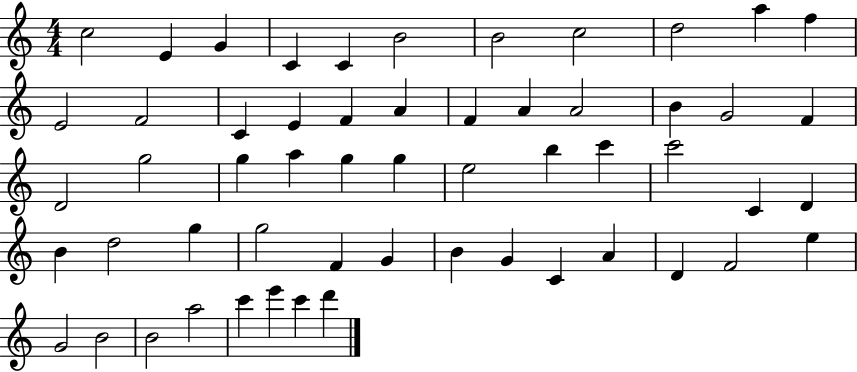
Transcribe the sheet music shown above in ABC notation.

X:1
T:
M:4/4
L:1/8
K:C
c4 E2 G2 | C2 C2 B4 | B4 c4 | d4 a2 f2 |
E4 F4 | C2 E2 F2 A2 | F2 A2 A4 | B2 G4 F2 |
D4 g4 | g2 a2 g2 g2 | e4 b2 c'2 | c'4 C2 D2 |
B2 d4 g2 | g4 F2 G2 | B2 G2 C2 A2 | D2 F4 e2 |
G4 B4 | B4 a4 | c'2 e'2 c'2 d'2 |]